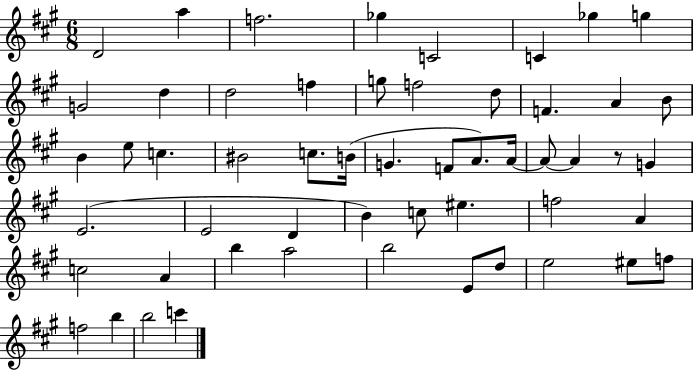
D4/h A5/q F5/h. Gb5/q C4/h C4/q Gb5/q G5/q G4/h D5/q D5/h F5/q G5/e F5/h D5/e F4/q. A4/q B4/e B4/q E5/e C5/q. B#4/h C5/e. B4/s G4/q. F4/e A4/e. A4/s A4/e A4/q R/e G4/q E4/h. E4/h D4/q B4/q C5/e E#5/q. F5/h A4/q C5/h A4/q B5/q A5/h B5/h E4/e D5/e E5/h E#5/e F5/e F5/h B5/q B5/h C6/q